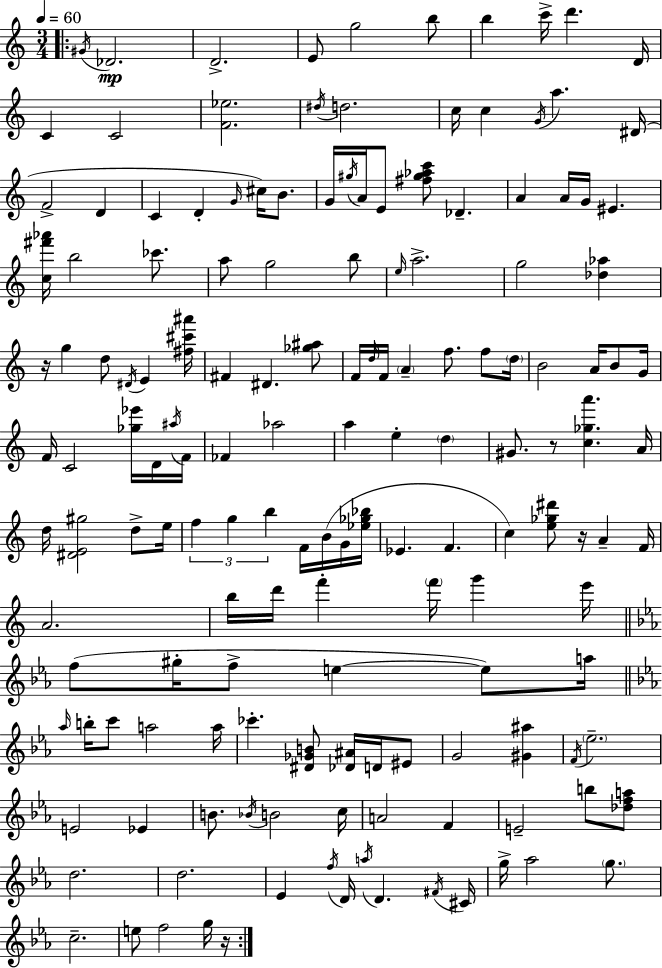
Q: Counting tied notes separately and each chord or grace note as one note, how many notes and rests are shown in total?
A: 155